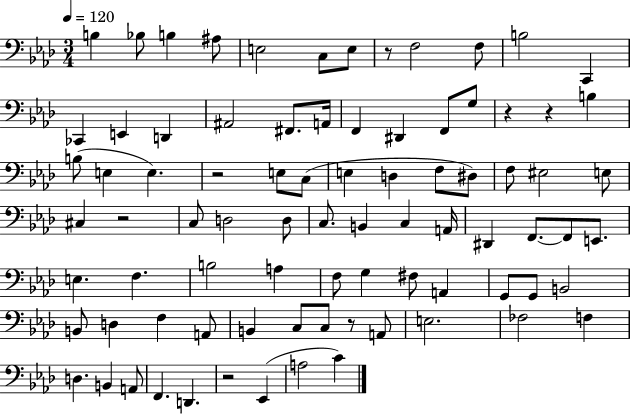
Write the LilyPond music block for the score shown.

{
  \clef bass
  \numericTimeSignature
  \time 3/4
  \key aes \major
  \tempo 4 = 120
  b4 bes8 b4 ais8 | e2 c8 e8 | r8 f2 f8 | b2 c,4 | \break ces,4 e,4 d,4 | ais,2 fis,8. a,16 | f,4 dis,4 f,8 g8 | r4 r4 b4 | \break b8( e4 e4.) | r2 e8 c8( | e4 d4 f8 dis8) | f8 eis2 e8 | \break cis4 r2 | c8 d2 d8 | c8. b,4 c4 a,16 | dis,4 f,8.~ f,8 e,8. | \break e4. f4. | b2 a4 | f8 g4 fis8 a,4 | g,8 g,8 b,2 | \break b,8 d4 f4 a,8 | b,4 c8 c8 r8 a,8 | e2. | fes2 f4 | \break d4. b,4 a,8 | f,4. d,4. | r2 ees,4( | a2 c'4) | \break \bar "|."
}